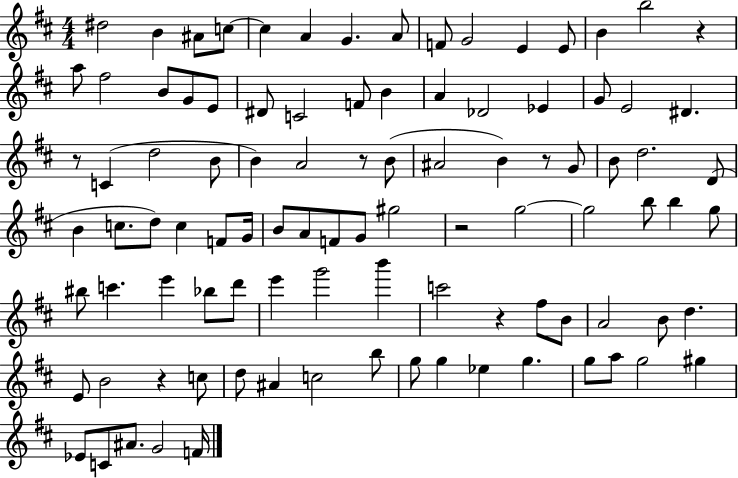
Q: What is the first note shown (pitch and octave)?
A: D#5